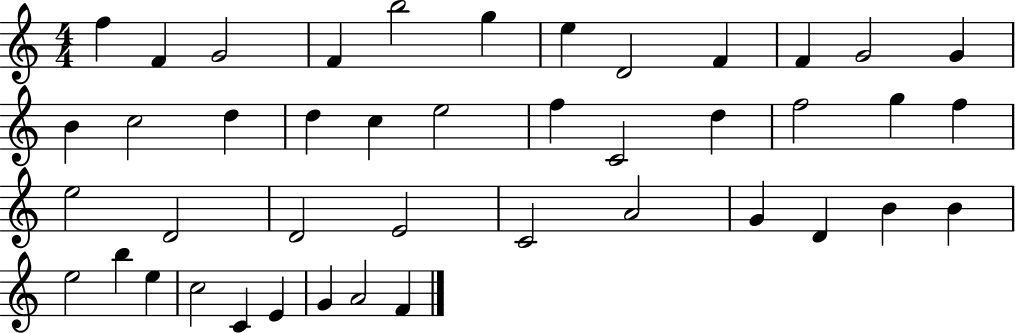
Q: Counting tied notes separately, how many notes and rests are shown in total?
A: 43